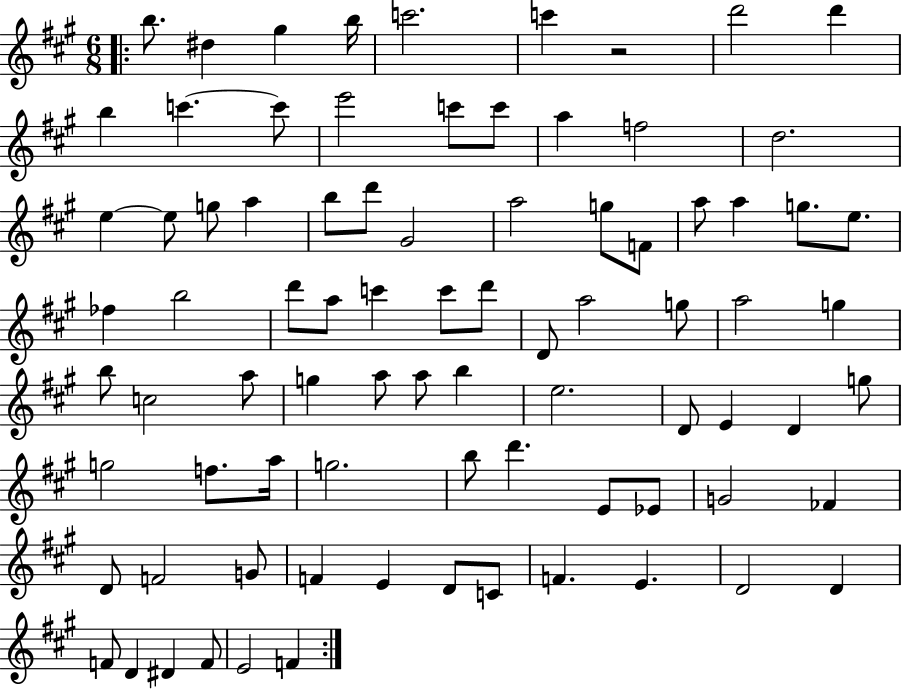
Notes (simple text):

B5/e. D#5/q G#5/q B5/s C6/h. C6/q R/h D6/h D6/q B5/q C6/q. C6/e E6/h C6/e C6/e A5/q F5/h D5/h. E5/q E5/e G5/e A5/q B5/e D6/e G#4/h A5/h G5/e F4/e A5/e A5/q G5/e. E5/e. Fb5/q B5/h D6/e A5/e C6/q C6/e D6/e D4/e A5/h G5/e A5/h G5/q B5/e C5/h A5/e G5/q A5/e A5/e B5/q E5/h. D4/e E4/q D4/q G5/e G5/h F5/e. A5/s G5/h. B5/e D6/q. E4/e Eb4/e G4/h Fb4/q D4/e F4/h G4/e F4/q E4/q D4/e C4/e F4/q. E4/q. D4/h D4/q F4/e D4/q D#4/q F4/e E4/h F4/q